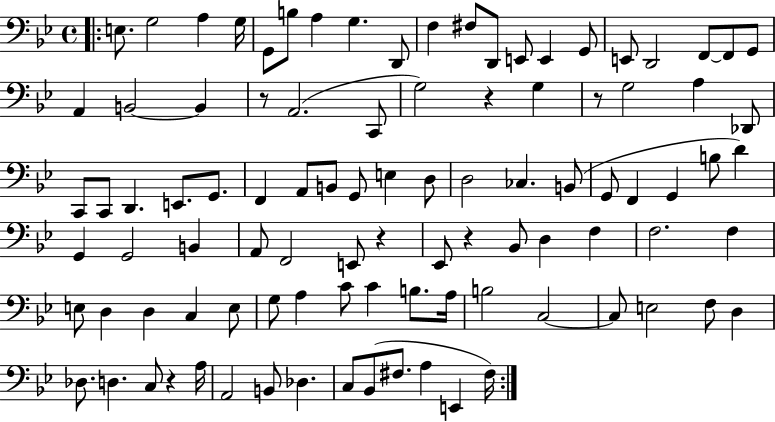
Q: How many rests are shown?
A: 6